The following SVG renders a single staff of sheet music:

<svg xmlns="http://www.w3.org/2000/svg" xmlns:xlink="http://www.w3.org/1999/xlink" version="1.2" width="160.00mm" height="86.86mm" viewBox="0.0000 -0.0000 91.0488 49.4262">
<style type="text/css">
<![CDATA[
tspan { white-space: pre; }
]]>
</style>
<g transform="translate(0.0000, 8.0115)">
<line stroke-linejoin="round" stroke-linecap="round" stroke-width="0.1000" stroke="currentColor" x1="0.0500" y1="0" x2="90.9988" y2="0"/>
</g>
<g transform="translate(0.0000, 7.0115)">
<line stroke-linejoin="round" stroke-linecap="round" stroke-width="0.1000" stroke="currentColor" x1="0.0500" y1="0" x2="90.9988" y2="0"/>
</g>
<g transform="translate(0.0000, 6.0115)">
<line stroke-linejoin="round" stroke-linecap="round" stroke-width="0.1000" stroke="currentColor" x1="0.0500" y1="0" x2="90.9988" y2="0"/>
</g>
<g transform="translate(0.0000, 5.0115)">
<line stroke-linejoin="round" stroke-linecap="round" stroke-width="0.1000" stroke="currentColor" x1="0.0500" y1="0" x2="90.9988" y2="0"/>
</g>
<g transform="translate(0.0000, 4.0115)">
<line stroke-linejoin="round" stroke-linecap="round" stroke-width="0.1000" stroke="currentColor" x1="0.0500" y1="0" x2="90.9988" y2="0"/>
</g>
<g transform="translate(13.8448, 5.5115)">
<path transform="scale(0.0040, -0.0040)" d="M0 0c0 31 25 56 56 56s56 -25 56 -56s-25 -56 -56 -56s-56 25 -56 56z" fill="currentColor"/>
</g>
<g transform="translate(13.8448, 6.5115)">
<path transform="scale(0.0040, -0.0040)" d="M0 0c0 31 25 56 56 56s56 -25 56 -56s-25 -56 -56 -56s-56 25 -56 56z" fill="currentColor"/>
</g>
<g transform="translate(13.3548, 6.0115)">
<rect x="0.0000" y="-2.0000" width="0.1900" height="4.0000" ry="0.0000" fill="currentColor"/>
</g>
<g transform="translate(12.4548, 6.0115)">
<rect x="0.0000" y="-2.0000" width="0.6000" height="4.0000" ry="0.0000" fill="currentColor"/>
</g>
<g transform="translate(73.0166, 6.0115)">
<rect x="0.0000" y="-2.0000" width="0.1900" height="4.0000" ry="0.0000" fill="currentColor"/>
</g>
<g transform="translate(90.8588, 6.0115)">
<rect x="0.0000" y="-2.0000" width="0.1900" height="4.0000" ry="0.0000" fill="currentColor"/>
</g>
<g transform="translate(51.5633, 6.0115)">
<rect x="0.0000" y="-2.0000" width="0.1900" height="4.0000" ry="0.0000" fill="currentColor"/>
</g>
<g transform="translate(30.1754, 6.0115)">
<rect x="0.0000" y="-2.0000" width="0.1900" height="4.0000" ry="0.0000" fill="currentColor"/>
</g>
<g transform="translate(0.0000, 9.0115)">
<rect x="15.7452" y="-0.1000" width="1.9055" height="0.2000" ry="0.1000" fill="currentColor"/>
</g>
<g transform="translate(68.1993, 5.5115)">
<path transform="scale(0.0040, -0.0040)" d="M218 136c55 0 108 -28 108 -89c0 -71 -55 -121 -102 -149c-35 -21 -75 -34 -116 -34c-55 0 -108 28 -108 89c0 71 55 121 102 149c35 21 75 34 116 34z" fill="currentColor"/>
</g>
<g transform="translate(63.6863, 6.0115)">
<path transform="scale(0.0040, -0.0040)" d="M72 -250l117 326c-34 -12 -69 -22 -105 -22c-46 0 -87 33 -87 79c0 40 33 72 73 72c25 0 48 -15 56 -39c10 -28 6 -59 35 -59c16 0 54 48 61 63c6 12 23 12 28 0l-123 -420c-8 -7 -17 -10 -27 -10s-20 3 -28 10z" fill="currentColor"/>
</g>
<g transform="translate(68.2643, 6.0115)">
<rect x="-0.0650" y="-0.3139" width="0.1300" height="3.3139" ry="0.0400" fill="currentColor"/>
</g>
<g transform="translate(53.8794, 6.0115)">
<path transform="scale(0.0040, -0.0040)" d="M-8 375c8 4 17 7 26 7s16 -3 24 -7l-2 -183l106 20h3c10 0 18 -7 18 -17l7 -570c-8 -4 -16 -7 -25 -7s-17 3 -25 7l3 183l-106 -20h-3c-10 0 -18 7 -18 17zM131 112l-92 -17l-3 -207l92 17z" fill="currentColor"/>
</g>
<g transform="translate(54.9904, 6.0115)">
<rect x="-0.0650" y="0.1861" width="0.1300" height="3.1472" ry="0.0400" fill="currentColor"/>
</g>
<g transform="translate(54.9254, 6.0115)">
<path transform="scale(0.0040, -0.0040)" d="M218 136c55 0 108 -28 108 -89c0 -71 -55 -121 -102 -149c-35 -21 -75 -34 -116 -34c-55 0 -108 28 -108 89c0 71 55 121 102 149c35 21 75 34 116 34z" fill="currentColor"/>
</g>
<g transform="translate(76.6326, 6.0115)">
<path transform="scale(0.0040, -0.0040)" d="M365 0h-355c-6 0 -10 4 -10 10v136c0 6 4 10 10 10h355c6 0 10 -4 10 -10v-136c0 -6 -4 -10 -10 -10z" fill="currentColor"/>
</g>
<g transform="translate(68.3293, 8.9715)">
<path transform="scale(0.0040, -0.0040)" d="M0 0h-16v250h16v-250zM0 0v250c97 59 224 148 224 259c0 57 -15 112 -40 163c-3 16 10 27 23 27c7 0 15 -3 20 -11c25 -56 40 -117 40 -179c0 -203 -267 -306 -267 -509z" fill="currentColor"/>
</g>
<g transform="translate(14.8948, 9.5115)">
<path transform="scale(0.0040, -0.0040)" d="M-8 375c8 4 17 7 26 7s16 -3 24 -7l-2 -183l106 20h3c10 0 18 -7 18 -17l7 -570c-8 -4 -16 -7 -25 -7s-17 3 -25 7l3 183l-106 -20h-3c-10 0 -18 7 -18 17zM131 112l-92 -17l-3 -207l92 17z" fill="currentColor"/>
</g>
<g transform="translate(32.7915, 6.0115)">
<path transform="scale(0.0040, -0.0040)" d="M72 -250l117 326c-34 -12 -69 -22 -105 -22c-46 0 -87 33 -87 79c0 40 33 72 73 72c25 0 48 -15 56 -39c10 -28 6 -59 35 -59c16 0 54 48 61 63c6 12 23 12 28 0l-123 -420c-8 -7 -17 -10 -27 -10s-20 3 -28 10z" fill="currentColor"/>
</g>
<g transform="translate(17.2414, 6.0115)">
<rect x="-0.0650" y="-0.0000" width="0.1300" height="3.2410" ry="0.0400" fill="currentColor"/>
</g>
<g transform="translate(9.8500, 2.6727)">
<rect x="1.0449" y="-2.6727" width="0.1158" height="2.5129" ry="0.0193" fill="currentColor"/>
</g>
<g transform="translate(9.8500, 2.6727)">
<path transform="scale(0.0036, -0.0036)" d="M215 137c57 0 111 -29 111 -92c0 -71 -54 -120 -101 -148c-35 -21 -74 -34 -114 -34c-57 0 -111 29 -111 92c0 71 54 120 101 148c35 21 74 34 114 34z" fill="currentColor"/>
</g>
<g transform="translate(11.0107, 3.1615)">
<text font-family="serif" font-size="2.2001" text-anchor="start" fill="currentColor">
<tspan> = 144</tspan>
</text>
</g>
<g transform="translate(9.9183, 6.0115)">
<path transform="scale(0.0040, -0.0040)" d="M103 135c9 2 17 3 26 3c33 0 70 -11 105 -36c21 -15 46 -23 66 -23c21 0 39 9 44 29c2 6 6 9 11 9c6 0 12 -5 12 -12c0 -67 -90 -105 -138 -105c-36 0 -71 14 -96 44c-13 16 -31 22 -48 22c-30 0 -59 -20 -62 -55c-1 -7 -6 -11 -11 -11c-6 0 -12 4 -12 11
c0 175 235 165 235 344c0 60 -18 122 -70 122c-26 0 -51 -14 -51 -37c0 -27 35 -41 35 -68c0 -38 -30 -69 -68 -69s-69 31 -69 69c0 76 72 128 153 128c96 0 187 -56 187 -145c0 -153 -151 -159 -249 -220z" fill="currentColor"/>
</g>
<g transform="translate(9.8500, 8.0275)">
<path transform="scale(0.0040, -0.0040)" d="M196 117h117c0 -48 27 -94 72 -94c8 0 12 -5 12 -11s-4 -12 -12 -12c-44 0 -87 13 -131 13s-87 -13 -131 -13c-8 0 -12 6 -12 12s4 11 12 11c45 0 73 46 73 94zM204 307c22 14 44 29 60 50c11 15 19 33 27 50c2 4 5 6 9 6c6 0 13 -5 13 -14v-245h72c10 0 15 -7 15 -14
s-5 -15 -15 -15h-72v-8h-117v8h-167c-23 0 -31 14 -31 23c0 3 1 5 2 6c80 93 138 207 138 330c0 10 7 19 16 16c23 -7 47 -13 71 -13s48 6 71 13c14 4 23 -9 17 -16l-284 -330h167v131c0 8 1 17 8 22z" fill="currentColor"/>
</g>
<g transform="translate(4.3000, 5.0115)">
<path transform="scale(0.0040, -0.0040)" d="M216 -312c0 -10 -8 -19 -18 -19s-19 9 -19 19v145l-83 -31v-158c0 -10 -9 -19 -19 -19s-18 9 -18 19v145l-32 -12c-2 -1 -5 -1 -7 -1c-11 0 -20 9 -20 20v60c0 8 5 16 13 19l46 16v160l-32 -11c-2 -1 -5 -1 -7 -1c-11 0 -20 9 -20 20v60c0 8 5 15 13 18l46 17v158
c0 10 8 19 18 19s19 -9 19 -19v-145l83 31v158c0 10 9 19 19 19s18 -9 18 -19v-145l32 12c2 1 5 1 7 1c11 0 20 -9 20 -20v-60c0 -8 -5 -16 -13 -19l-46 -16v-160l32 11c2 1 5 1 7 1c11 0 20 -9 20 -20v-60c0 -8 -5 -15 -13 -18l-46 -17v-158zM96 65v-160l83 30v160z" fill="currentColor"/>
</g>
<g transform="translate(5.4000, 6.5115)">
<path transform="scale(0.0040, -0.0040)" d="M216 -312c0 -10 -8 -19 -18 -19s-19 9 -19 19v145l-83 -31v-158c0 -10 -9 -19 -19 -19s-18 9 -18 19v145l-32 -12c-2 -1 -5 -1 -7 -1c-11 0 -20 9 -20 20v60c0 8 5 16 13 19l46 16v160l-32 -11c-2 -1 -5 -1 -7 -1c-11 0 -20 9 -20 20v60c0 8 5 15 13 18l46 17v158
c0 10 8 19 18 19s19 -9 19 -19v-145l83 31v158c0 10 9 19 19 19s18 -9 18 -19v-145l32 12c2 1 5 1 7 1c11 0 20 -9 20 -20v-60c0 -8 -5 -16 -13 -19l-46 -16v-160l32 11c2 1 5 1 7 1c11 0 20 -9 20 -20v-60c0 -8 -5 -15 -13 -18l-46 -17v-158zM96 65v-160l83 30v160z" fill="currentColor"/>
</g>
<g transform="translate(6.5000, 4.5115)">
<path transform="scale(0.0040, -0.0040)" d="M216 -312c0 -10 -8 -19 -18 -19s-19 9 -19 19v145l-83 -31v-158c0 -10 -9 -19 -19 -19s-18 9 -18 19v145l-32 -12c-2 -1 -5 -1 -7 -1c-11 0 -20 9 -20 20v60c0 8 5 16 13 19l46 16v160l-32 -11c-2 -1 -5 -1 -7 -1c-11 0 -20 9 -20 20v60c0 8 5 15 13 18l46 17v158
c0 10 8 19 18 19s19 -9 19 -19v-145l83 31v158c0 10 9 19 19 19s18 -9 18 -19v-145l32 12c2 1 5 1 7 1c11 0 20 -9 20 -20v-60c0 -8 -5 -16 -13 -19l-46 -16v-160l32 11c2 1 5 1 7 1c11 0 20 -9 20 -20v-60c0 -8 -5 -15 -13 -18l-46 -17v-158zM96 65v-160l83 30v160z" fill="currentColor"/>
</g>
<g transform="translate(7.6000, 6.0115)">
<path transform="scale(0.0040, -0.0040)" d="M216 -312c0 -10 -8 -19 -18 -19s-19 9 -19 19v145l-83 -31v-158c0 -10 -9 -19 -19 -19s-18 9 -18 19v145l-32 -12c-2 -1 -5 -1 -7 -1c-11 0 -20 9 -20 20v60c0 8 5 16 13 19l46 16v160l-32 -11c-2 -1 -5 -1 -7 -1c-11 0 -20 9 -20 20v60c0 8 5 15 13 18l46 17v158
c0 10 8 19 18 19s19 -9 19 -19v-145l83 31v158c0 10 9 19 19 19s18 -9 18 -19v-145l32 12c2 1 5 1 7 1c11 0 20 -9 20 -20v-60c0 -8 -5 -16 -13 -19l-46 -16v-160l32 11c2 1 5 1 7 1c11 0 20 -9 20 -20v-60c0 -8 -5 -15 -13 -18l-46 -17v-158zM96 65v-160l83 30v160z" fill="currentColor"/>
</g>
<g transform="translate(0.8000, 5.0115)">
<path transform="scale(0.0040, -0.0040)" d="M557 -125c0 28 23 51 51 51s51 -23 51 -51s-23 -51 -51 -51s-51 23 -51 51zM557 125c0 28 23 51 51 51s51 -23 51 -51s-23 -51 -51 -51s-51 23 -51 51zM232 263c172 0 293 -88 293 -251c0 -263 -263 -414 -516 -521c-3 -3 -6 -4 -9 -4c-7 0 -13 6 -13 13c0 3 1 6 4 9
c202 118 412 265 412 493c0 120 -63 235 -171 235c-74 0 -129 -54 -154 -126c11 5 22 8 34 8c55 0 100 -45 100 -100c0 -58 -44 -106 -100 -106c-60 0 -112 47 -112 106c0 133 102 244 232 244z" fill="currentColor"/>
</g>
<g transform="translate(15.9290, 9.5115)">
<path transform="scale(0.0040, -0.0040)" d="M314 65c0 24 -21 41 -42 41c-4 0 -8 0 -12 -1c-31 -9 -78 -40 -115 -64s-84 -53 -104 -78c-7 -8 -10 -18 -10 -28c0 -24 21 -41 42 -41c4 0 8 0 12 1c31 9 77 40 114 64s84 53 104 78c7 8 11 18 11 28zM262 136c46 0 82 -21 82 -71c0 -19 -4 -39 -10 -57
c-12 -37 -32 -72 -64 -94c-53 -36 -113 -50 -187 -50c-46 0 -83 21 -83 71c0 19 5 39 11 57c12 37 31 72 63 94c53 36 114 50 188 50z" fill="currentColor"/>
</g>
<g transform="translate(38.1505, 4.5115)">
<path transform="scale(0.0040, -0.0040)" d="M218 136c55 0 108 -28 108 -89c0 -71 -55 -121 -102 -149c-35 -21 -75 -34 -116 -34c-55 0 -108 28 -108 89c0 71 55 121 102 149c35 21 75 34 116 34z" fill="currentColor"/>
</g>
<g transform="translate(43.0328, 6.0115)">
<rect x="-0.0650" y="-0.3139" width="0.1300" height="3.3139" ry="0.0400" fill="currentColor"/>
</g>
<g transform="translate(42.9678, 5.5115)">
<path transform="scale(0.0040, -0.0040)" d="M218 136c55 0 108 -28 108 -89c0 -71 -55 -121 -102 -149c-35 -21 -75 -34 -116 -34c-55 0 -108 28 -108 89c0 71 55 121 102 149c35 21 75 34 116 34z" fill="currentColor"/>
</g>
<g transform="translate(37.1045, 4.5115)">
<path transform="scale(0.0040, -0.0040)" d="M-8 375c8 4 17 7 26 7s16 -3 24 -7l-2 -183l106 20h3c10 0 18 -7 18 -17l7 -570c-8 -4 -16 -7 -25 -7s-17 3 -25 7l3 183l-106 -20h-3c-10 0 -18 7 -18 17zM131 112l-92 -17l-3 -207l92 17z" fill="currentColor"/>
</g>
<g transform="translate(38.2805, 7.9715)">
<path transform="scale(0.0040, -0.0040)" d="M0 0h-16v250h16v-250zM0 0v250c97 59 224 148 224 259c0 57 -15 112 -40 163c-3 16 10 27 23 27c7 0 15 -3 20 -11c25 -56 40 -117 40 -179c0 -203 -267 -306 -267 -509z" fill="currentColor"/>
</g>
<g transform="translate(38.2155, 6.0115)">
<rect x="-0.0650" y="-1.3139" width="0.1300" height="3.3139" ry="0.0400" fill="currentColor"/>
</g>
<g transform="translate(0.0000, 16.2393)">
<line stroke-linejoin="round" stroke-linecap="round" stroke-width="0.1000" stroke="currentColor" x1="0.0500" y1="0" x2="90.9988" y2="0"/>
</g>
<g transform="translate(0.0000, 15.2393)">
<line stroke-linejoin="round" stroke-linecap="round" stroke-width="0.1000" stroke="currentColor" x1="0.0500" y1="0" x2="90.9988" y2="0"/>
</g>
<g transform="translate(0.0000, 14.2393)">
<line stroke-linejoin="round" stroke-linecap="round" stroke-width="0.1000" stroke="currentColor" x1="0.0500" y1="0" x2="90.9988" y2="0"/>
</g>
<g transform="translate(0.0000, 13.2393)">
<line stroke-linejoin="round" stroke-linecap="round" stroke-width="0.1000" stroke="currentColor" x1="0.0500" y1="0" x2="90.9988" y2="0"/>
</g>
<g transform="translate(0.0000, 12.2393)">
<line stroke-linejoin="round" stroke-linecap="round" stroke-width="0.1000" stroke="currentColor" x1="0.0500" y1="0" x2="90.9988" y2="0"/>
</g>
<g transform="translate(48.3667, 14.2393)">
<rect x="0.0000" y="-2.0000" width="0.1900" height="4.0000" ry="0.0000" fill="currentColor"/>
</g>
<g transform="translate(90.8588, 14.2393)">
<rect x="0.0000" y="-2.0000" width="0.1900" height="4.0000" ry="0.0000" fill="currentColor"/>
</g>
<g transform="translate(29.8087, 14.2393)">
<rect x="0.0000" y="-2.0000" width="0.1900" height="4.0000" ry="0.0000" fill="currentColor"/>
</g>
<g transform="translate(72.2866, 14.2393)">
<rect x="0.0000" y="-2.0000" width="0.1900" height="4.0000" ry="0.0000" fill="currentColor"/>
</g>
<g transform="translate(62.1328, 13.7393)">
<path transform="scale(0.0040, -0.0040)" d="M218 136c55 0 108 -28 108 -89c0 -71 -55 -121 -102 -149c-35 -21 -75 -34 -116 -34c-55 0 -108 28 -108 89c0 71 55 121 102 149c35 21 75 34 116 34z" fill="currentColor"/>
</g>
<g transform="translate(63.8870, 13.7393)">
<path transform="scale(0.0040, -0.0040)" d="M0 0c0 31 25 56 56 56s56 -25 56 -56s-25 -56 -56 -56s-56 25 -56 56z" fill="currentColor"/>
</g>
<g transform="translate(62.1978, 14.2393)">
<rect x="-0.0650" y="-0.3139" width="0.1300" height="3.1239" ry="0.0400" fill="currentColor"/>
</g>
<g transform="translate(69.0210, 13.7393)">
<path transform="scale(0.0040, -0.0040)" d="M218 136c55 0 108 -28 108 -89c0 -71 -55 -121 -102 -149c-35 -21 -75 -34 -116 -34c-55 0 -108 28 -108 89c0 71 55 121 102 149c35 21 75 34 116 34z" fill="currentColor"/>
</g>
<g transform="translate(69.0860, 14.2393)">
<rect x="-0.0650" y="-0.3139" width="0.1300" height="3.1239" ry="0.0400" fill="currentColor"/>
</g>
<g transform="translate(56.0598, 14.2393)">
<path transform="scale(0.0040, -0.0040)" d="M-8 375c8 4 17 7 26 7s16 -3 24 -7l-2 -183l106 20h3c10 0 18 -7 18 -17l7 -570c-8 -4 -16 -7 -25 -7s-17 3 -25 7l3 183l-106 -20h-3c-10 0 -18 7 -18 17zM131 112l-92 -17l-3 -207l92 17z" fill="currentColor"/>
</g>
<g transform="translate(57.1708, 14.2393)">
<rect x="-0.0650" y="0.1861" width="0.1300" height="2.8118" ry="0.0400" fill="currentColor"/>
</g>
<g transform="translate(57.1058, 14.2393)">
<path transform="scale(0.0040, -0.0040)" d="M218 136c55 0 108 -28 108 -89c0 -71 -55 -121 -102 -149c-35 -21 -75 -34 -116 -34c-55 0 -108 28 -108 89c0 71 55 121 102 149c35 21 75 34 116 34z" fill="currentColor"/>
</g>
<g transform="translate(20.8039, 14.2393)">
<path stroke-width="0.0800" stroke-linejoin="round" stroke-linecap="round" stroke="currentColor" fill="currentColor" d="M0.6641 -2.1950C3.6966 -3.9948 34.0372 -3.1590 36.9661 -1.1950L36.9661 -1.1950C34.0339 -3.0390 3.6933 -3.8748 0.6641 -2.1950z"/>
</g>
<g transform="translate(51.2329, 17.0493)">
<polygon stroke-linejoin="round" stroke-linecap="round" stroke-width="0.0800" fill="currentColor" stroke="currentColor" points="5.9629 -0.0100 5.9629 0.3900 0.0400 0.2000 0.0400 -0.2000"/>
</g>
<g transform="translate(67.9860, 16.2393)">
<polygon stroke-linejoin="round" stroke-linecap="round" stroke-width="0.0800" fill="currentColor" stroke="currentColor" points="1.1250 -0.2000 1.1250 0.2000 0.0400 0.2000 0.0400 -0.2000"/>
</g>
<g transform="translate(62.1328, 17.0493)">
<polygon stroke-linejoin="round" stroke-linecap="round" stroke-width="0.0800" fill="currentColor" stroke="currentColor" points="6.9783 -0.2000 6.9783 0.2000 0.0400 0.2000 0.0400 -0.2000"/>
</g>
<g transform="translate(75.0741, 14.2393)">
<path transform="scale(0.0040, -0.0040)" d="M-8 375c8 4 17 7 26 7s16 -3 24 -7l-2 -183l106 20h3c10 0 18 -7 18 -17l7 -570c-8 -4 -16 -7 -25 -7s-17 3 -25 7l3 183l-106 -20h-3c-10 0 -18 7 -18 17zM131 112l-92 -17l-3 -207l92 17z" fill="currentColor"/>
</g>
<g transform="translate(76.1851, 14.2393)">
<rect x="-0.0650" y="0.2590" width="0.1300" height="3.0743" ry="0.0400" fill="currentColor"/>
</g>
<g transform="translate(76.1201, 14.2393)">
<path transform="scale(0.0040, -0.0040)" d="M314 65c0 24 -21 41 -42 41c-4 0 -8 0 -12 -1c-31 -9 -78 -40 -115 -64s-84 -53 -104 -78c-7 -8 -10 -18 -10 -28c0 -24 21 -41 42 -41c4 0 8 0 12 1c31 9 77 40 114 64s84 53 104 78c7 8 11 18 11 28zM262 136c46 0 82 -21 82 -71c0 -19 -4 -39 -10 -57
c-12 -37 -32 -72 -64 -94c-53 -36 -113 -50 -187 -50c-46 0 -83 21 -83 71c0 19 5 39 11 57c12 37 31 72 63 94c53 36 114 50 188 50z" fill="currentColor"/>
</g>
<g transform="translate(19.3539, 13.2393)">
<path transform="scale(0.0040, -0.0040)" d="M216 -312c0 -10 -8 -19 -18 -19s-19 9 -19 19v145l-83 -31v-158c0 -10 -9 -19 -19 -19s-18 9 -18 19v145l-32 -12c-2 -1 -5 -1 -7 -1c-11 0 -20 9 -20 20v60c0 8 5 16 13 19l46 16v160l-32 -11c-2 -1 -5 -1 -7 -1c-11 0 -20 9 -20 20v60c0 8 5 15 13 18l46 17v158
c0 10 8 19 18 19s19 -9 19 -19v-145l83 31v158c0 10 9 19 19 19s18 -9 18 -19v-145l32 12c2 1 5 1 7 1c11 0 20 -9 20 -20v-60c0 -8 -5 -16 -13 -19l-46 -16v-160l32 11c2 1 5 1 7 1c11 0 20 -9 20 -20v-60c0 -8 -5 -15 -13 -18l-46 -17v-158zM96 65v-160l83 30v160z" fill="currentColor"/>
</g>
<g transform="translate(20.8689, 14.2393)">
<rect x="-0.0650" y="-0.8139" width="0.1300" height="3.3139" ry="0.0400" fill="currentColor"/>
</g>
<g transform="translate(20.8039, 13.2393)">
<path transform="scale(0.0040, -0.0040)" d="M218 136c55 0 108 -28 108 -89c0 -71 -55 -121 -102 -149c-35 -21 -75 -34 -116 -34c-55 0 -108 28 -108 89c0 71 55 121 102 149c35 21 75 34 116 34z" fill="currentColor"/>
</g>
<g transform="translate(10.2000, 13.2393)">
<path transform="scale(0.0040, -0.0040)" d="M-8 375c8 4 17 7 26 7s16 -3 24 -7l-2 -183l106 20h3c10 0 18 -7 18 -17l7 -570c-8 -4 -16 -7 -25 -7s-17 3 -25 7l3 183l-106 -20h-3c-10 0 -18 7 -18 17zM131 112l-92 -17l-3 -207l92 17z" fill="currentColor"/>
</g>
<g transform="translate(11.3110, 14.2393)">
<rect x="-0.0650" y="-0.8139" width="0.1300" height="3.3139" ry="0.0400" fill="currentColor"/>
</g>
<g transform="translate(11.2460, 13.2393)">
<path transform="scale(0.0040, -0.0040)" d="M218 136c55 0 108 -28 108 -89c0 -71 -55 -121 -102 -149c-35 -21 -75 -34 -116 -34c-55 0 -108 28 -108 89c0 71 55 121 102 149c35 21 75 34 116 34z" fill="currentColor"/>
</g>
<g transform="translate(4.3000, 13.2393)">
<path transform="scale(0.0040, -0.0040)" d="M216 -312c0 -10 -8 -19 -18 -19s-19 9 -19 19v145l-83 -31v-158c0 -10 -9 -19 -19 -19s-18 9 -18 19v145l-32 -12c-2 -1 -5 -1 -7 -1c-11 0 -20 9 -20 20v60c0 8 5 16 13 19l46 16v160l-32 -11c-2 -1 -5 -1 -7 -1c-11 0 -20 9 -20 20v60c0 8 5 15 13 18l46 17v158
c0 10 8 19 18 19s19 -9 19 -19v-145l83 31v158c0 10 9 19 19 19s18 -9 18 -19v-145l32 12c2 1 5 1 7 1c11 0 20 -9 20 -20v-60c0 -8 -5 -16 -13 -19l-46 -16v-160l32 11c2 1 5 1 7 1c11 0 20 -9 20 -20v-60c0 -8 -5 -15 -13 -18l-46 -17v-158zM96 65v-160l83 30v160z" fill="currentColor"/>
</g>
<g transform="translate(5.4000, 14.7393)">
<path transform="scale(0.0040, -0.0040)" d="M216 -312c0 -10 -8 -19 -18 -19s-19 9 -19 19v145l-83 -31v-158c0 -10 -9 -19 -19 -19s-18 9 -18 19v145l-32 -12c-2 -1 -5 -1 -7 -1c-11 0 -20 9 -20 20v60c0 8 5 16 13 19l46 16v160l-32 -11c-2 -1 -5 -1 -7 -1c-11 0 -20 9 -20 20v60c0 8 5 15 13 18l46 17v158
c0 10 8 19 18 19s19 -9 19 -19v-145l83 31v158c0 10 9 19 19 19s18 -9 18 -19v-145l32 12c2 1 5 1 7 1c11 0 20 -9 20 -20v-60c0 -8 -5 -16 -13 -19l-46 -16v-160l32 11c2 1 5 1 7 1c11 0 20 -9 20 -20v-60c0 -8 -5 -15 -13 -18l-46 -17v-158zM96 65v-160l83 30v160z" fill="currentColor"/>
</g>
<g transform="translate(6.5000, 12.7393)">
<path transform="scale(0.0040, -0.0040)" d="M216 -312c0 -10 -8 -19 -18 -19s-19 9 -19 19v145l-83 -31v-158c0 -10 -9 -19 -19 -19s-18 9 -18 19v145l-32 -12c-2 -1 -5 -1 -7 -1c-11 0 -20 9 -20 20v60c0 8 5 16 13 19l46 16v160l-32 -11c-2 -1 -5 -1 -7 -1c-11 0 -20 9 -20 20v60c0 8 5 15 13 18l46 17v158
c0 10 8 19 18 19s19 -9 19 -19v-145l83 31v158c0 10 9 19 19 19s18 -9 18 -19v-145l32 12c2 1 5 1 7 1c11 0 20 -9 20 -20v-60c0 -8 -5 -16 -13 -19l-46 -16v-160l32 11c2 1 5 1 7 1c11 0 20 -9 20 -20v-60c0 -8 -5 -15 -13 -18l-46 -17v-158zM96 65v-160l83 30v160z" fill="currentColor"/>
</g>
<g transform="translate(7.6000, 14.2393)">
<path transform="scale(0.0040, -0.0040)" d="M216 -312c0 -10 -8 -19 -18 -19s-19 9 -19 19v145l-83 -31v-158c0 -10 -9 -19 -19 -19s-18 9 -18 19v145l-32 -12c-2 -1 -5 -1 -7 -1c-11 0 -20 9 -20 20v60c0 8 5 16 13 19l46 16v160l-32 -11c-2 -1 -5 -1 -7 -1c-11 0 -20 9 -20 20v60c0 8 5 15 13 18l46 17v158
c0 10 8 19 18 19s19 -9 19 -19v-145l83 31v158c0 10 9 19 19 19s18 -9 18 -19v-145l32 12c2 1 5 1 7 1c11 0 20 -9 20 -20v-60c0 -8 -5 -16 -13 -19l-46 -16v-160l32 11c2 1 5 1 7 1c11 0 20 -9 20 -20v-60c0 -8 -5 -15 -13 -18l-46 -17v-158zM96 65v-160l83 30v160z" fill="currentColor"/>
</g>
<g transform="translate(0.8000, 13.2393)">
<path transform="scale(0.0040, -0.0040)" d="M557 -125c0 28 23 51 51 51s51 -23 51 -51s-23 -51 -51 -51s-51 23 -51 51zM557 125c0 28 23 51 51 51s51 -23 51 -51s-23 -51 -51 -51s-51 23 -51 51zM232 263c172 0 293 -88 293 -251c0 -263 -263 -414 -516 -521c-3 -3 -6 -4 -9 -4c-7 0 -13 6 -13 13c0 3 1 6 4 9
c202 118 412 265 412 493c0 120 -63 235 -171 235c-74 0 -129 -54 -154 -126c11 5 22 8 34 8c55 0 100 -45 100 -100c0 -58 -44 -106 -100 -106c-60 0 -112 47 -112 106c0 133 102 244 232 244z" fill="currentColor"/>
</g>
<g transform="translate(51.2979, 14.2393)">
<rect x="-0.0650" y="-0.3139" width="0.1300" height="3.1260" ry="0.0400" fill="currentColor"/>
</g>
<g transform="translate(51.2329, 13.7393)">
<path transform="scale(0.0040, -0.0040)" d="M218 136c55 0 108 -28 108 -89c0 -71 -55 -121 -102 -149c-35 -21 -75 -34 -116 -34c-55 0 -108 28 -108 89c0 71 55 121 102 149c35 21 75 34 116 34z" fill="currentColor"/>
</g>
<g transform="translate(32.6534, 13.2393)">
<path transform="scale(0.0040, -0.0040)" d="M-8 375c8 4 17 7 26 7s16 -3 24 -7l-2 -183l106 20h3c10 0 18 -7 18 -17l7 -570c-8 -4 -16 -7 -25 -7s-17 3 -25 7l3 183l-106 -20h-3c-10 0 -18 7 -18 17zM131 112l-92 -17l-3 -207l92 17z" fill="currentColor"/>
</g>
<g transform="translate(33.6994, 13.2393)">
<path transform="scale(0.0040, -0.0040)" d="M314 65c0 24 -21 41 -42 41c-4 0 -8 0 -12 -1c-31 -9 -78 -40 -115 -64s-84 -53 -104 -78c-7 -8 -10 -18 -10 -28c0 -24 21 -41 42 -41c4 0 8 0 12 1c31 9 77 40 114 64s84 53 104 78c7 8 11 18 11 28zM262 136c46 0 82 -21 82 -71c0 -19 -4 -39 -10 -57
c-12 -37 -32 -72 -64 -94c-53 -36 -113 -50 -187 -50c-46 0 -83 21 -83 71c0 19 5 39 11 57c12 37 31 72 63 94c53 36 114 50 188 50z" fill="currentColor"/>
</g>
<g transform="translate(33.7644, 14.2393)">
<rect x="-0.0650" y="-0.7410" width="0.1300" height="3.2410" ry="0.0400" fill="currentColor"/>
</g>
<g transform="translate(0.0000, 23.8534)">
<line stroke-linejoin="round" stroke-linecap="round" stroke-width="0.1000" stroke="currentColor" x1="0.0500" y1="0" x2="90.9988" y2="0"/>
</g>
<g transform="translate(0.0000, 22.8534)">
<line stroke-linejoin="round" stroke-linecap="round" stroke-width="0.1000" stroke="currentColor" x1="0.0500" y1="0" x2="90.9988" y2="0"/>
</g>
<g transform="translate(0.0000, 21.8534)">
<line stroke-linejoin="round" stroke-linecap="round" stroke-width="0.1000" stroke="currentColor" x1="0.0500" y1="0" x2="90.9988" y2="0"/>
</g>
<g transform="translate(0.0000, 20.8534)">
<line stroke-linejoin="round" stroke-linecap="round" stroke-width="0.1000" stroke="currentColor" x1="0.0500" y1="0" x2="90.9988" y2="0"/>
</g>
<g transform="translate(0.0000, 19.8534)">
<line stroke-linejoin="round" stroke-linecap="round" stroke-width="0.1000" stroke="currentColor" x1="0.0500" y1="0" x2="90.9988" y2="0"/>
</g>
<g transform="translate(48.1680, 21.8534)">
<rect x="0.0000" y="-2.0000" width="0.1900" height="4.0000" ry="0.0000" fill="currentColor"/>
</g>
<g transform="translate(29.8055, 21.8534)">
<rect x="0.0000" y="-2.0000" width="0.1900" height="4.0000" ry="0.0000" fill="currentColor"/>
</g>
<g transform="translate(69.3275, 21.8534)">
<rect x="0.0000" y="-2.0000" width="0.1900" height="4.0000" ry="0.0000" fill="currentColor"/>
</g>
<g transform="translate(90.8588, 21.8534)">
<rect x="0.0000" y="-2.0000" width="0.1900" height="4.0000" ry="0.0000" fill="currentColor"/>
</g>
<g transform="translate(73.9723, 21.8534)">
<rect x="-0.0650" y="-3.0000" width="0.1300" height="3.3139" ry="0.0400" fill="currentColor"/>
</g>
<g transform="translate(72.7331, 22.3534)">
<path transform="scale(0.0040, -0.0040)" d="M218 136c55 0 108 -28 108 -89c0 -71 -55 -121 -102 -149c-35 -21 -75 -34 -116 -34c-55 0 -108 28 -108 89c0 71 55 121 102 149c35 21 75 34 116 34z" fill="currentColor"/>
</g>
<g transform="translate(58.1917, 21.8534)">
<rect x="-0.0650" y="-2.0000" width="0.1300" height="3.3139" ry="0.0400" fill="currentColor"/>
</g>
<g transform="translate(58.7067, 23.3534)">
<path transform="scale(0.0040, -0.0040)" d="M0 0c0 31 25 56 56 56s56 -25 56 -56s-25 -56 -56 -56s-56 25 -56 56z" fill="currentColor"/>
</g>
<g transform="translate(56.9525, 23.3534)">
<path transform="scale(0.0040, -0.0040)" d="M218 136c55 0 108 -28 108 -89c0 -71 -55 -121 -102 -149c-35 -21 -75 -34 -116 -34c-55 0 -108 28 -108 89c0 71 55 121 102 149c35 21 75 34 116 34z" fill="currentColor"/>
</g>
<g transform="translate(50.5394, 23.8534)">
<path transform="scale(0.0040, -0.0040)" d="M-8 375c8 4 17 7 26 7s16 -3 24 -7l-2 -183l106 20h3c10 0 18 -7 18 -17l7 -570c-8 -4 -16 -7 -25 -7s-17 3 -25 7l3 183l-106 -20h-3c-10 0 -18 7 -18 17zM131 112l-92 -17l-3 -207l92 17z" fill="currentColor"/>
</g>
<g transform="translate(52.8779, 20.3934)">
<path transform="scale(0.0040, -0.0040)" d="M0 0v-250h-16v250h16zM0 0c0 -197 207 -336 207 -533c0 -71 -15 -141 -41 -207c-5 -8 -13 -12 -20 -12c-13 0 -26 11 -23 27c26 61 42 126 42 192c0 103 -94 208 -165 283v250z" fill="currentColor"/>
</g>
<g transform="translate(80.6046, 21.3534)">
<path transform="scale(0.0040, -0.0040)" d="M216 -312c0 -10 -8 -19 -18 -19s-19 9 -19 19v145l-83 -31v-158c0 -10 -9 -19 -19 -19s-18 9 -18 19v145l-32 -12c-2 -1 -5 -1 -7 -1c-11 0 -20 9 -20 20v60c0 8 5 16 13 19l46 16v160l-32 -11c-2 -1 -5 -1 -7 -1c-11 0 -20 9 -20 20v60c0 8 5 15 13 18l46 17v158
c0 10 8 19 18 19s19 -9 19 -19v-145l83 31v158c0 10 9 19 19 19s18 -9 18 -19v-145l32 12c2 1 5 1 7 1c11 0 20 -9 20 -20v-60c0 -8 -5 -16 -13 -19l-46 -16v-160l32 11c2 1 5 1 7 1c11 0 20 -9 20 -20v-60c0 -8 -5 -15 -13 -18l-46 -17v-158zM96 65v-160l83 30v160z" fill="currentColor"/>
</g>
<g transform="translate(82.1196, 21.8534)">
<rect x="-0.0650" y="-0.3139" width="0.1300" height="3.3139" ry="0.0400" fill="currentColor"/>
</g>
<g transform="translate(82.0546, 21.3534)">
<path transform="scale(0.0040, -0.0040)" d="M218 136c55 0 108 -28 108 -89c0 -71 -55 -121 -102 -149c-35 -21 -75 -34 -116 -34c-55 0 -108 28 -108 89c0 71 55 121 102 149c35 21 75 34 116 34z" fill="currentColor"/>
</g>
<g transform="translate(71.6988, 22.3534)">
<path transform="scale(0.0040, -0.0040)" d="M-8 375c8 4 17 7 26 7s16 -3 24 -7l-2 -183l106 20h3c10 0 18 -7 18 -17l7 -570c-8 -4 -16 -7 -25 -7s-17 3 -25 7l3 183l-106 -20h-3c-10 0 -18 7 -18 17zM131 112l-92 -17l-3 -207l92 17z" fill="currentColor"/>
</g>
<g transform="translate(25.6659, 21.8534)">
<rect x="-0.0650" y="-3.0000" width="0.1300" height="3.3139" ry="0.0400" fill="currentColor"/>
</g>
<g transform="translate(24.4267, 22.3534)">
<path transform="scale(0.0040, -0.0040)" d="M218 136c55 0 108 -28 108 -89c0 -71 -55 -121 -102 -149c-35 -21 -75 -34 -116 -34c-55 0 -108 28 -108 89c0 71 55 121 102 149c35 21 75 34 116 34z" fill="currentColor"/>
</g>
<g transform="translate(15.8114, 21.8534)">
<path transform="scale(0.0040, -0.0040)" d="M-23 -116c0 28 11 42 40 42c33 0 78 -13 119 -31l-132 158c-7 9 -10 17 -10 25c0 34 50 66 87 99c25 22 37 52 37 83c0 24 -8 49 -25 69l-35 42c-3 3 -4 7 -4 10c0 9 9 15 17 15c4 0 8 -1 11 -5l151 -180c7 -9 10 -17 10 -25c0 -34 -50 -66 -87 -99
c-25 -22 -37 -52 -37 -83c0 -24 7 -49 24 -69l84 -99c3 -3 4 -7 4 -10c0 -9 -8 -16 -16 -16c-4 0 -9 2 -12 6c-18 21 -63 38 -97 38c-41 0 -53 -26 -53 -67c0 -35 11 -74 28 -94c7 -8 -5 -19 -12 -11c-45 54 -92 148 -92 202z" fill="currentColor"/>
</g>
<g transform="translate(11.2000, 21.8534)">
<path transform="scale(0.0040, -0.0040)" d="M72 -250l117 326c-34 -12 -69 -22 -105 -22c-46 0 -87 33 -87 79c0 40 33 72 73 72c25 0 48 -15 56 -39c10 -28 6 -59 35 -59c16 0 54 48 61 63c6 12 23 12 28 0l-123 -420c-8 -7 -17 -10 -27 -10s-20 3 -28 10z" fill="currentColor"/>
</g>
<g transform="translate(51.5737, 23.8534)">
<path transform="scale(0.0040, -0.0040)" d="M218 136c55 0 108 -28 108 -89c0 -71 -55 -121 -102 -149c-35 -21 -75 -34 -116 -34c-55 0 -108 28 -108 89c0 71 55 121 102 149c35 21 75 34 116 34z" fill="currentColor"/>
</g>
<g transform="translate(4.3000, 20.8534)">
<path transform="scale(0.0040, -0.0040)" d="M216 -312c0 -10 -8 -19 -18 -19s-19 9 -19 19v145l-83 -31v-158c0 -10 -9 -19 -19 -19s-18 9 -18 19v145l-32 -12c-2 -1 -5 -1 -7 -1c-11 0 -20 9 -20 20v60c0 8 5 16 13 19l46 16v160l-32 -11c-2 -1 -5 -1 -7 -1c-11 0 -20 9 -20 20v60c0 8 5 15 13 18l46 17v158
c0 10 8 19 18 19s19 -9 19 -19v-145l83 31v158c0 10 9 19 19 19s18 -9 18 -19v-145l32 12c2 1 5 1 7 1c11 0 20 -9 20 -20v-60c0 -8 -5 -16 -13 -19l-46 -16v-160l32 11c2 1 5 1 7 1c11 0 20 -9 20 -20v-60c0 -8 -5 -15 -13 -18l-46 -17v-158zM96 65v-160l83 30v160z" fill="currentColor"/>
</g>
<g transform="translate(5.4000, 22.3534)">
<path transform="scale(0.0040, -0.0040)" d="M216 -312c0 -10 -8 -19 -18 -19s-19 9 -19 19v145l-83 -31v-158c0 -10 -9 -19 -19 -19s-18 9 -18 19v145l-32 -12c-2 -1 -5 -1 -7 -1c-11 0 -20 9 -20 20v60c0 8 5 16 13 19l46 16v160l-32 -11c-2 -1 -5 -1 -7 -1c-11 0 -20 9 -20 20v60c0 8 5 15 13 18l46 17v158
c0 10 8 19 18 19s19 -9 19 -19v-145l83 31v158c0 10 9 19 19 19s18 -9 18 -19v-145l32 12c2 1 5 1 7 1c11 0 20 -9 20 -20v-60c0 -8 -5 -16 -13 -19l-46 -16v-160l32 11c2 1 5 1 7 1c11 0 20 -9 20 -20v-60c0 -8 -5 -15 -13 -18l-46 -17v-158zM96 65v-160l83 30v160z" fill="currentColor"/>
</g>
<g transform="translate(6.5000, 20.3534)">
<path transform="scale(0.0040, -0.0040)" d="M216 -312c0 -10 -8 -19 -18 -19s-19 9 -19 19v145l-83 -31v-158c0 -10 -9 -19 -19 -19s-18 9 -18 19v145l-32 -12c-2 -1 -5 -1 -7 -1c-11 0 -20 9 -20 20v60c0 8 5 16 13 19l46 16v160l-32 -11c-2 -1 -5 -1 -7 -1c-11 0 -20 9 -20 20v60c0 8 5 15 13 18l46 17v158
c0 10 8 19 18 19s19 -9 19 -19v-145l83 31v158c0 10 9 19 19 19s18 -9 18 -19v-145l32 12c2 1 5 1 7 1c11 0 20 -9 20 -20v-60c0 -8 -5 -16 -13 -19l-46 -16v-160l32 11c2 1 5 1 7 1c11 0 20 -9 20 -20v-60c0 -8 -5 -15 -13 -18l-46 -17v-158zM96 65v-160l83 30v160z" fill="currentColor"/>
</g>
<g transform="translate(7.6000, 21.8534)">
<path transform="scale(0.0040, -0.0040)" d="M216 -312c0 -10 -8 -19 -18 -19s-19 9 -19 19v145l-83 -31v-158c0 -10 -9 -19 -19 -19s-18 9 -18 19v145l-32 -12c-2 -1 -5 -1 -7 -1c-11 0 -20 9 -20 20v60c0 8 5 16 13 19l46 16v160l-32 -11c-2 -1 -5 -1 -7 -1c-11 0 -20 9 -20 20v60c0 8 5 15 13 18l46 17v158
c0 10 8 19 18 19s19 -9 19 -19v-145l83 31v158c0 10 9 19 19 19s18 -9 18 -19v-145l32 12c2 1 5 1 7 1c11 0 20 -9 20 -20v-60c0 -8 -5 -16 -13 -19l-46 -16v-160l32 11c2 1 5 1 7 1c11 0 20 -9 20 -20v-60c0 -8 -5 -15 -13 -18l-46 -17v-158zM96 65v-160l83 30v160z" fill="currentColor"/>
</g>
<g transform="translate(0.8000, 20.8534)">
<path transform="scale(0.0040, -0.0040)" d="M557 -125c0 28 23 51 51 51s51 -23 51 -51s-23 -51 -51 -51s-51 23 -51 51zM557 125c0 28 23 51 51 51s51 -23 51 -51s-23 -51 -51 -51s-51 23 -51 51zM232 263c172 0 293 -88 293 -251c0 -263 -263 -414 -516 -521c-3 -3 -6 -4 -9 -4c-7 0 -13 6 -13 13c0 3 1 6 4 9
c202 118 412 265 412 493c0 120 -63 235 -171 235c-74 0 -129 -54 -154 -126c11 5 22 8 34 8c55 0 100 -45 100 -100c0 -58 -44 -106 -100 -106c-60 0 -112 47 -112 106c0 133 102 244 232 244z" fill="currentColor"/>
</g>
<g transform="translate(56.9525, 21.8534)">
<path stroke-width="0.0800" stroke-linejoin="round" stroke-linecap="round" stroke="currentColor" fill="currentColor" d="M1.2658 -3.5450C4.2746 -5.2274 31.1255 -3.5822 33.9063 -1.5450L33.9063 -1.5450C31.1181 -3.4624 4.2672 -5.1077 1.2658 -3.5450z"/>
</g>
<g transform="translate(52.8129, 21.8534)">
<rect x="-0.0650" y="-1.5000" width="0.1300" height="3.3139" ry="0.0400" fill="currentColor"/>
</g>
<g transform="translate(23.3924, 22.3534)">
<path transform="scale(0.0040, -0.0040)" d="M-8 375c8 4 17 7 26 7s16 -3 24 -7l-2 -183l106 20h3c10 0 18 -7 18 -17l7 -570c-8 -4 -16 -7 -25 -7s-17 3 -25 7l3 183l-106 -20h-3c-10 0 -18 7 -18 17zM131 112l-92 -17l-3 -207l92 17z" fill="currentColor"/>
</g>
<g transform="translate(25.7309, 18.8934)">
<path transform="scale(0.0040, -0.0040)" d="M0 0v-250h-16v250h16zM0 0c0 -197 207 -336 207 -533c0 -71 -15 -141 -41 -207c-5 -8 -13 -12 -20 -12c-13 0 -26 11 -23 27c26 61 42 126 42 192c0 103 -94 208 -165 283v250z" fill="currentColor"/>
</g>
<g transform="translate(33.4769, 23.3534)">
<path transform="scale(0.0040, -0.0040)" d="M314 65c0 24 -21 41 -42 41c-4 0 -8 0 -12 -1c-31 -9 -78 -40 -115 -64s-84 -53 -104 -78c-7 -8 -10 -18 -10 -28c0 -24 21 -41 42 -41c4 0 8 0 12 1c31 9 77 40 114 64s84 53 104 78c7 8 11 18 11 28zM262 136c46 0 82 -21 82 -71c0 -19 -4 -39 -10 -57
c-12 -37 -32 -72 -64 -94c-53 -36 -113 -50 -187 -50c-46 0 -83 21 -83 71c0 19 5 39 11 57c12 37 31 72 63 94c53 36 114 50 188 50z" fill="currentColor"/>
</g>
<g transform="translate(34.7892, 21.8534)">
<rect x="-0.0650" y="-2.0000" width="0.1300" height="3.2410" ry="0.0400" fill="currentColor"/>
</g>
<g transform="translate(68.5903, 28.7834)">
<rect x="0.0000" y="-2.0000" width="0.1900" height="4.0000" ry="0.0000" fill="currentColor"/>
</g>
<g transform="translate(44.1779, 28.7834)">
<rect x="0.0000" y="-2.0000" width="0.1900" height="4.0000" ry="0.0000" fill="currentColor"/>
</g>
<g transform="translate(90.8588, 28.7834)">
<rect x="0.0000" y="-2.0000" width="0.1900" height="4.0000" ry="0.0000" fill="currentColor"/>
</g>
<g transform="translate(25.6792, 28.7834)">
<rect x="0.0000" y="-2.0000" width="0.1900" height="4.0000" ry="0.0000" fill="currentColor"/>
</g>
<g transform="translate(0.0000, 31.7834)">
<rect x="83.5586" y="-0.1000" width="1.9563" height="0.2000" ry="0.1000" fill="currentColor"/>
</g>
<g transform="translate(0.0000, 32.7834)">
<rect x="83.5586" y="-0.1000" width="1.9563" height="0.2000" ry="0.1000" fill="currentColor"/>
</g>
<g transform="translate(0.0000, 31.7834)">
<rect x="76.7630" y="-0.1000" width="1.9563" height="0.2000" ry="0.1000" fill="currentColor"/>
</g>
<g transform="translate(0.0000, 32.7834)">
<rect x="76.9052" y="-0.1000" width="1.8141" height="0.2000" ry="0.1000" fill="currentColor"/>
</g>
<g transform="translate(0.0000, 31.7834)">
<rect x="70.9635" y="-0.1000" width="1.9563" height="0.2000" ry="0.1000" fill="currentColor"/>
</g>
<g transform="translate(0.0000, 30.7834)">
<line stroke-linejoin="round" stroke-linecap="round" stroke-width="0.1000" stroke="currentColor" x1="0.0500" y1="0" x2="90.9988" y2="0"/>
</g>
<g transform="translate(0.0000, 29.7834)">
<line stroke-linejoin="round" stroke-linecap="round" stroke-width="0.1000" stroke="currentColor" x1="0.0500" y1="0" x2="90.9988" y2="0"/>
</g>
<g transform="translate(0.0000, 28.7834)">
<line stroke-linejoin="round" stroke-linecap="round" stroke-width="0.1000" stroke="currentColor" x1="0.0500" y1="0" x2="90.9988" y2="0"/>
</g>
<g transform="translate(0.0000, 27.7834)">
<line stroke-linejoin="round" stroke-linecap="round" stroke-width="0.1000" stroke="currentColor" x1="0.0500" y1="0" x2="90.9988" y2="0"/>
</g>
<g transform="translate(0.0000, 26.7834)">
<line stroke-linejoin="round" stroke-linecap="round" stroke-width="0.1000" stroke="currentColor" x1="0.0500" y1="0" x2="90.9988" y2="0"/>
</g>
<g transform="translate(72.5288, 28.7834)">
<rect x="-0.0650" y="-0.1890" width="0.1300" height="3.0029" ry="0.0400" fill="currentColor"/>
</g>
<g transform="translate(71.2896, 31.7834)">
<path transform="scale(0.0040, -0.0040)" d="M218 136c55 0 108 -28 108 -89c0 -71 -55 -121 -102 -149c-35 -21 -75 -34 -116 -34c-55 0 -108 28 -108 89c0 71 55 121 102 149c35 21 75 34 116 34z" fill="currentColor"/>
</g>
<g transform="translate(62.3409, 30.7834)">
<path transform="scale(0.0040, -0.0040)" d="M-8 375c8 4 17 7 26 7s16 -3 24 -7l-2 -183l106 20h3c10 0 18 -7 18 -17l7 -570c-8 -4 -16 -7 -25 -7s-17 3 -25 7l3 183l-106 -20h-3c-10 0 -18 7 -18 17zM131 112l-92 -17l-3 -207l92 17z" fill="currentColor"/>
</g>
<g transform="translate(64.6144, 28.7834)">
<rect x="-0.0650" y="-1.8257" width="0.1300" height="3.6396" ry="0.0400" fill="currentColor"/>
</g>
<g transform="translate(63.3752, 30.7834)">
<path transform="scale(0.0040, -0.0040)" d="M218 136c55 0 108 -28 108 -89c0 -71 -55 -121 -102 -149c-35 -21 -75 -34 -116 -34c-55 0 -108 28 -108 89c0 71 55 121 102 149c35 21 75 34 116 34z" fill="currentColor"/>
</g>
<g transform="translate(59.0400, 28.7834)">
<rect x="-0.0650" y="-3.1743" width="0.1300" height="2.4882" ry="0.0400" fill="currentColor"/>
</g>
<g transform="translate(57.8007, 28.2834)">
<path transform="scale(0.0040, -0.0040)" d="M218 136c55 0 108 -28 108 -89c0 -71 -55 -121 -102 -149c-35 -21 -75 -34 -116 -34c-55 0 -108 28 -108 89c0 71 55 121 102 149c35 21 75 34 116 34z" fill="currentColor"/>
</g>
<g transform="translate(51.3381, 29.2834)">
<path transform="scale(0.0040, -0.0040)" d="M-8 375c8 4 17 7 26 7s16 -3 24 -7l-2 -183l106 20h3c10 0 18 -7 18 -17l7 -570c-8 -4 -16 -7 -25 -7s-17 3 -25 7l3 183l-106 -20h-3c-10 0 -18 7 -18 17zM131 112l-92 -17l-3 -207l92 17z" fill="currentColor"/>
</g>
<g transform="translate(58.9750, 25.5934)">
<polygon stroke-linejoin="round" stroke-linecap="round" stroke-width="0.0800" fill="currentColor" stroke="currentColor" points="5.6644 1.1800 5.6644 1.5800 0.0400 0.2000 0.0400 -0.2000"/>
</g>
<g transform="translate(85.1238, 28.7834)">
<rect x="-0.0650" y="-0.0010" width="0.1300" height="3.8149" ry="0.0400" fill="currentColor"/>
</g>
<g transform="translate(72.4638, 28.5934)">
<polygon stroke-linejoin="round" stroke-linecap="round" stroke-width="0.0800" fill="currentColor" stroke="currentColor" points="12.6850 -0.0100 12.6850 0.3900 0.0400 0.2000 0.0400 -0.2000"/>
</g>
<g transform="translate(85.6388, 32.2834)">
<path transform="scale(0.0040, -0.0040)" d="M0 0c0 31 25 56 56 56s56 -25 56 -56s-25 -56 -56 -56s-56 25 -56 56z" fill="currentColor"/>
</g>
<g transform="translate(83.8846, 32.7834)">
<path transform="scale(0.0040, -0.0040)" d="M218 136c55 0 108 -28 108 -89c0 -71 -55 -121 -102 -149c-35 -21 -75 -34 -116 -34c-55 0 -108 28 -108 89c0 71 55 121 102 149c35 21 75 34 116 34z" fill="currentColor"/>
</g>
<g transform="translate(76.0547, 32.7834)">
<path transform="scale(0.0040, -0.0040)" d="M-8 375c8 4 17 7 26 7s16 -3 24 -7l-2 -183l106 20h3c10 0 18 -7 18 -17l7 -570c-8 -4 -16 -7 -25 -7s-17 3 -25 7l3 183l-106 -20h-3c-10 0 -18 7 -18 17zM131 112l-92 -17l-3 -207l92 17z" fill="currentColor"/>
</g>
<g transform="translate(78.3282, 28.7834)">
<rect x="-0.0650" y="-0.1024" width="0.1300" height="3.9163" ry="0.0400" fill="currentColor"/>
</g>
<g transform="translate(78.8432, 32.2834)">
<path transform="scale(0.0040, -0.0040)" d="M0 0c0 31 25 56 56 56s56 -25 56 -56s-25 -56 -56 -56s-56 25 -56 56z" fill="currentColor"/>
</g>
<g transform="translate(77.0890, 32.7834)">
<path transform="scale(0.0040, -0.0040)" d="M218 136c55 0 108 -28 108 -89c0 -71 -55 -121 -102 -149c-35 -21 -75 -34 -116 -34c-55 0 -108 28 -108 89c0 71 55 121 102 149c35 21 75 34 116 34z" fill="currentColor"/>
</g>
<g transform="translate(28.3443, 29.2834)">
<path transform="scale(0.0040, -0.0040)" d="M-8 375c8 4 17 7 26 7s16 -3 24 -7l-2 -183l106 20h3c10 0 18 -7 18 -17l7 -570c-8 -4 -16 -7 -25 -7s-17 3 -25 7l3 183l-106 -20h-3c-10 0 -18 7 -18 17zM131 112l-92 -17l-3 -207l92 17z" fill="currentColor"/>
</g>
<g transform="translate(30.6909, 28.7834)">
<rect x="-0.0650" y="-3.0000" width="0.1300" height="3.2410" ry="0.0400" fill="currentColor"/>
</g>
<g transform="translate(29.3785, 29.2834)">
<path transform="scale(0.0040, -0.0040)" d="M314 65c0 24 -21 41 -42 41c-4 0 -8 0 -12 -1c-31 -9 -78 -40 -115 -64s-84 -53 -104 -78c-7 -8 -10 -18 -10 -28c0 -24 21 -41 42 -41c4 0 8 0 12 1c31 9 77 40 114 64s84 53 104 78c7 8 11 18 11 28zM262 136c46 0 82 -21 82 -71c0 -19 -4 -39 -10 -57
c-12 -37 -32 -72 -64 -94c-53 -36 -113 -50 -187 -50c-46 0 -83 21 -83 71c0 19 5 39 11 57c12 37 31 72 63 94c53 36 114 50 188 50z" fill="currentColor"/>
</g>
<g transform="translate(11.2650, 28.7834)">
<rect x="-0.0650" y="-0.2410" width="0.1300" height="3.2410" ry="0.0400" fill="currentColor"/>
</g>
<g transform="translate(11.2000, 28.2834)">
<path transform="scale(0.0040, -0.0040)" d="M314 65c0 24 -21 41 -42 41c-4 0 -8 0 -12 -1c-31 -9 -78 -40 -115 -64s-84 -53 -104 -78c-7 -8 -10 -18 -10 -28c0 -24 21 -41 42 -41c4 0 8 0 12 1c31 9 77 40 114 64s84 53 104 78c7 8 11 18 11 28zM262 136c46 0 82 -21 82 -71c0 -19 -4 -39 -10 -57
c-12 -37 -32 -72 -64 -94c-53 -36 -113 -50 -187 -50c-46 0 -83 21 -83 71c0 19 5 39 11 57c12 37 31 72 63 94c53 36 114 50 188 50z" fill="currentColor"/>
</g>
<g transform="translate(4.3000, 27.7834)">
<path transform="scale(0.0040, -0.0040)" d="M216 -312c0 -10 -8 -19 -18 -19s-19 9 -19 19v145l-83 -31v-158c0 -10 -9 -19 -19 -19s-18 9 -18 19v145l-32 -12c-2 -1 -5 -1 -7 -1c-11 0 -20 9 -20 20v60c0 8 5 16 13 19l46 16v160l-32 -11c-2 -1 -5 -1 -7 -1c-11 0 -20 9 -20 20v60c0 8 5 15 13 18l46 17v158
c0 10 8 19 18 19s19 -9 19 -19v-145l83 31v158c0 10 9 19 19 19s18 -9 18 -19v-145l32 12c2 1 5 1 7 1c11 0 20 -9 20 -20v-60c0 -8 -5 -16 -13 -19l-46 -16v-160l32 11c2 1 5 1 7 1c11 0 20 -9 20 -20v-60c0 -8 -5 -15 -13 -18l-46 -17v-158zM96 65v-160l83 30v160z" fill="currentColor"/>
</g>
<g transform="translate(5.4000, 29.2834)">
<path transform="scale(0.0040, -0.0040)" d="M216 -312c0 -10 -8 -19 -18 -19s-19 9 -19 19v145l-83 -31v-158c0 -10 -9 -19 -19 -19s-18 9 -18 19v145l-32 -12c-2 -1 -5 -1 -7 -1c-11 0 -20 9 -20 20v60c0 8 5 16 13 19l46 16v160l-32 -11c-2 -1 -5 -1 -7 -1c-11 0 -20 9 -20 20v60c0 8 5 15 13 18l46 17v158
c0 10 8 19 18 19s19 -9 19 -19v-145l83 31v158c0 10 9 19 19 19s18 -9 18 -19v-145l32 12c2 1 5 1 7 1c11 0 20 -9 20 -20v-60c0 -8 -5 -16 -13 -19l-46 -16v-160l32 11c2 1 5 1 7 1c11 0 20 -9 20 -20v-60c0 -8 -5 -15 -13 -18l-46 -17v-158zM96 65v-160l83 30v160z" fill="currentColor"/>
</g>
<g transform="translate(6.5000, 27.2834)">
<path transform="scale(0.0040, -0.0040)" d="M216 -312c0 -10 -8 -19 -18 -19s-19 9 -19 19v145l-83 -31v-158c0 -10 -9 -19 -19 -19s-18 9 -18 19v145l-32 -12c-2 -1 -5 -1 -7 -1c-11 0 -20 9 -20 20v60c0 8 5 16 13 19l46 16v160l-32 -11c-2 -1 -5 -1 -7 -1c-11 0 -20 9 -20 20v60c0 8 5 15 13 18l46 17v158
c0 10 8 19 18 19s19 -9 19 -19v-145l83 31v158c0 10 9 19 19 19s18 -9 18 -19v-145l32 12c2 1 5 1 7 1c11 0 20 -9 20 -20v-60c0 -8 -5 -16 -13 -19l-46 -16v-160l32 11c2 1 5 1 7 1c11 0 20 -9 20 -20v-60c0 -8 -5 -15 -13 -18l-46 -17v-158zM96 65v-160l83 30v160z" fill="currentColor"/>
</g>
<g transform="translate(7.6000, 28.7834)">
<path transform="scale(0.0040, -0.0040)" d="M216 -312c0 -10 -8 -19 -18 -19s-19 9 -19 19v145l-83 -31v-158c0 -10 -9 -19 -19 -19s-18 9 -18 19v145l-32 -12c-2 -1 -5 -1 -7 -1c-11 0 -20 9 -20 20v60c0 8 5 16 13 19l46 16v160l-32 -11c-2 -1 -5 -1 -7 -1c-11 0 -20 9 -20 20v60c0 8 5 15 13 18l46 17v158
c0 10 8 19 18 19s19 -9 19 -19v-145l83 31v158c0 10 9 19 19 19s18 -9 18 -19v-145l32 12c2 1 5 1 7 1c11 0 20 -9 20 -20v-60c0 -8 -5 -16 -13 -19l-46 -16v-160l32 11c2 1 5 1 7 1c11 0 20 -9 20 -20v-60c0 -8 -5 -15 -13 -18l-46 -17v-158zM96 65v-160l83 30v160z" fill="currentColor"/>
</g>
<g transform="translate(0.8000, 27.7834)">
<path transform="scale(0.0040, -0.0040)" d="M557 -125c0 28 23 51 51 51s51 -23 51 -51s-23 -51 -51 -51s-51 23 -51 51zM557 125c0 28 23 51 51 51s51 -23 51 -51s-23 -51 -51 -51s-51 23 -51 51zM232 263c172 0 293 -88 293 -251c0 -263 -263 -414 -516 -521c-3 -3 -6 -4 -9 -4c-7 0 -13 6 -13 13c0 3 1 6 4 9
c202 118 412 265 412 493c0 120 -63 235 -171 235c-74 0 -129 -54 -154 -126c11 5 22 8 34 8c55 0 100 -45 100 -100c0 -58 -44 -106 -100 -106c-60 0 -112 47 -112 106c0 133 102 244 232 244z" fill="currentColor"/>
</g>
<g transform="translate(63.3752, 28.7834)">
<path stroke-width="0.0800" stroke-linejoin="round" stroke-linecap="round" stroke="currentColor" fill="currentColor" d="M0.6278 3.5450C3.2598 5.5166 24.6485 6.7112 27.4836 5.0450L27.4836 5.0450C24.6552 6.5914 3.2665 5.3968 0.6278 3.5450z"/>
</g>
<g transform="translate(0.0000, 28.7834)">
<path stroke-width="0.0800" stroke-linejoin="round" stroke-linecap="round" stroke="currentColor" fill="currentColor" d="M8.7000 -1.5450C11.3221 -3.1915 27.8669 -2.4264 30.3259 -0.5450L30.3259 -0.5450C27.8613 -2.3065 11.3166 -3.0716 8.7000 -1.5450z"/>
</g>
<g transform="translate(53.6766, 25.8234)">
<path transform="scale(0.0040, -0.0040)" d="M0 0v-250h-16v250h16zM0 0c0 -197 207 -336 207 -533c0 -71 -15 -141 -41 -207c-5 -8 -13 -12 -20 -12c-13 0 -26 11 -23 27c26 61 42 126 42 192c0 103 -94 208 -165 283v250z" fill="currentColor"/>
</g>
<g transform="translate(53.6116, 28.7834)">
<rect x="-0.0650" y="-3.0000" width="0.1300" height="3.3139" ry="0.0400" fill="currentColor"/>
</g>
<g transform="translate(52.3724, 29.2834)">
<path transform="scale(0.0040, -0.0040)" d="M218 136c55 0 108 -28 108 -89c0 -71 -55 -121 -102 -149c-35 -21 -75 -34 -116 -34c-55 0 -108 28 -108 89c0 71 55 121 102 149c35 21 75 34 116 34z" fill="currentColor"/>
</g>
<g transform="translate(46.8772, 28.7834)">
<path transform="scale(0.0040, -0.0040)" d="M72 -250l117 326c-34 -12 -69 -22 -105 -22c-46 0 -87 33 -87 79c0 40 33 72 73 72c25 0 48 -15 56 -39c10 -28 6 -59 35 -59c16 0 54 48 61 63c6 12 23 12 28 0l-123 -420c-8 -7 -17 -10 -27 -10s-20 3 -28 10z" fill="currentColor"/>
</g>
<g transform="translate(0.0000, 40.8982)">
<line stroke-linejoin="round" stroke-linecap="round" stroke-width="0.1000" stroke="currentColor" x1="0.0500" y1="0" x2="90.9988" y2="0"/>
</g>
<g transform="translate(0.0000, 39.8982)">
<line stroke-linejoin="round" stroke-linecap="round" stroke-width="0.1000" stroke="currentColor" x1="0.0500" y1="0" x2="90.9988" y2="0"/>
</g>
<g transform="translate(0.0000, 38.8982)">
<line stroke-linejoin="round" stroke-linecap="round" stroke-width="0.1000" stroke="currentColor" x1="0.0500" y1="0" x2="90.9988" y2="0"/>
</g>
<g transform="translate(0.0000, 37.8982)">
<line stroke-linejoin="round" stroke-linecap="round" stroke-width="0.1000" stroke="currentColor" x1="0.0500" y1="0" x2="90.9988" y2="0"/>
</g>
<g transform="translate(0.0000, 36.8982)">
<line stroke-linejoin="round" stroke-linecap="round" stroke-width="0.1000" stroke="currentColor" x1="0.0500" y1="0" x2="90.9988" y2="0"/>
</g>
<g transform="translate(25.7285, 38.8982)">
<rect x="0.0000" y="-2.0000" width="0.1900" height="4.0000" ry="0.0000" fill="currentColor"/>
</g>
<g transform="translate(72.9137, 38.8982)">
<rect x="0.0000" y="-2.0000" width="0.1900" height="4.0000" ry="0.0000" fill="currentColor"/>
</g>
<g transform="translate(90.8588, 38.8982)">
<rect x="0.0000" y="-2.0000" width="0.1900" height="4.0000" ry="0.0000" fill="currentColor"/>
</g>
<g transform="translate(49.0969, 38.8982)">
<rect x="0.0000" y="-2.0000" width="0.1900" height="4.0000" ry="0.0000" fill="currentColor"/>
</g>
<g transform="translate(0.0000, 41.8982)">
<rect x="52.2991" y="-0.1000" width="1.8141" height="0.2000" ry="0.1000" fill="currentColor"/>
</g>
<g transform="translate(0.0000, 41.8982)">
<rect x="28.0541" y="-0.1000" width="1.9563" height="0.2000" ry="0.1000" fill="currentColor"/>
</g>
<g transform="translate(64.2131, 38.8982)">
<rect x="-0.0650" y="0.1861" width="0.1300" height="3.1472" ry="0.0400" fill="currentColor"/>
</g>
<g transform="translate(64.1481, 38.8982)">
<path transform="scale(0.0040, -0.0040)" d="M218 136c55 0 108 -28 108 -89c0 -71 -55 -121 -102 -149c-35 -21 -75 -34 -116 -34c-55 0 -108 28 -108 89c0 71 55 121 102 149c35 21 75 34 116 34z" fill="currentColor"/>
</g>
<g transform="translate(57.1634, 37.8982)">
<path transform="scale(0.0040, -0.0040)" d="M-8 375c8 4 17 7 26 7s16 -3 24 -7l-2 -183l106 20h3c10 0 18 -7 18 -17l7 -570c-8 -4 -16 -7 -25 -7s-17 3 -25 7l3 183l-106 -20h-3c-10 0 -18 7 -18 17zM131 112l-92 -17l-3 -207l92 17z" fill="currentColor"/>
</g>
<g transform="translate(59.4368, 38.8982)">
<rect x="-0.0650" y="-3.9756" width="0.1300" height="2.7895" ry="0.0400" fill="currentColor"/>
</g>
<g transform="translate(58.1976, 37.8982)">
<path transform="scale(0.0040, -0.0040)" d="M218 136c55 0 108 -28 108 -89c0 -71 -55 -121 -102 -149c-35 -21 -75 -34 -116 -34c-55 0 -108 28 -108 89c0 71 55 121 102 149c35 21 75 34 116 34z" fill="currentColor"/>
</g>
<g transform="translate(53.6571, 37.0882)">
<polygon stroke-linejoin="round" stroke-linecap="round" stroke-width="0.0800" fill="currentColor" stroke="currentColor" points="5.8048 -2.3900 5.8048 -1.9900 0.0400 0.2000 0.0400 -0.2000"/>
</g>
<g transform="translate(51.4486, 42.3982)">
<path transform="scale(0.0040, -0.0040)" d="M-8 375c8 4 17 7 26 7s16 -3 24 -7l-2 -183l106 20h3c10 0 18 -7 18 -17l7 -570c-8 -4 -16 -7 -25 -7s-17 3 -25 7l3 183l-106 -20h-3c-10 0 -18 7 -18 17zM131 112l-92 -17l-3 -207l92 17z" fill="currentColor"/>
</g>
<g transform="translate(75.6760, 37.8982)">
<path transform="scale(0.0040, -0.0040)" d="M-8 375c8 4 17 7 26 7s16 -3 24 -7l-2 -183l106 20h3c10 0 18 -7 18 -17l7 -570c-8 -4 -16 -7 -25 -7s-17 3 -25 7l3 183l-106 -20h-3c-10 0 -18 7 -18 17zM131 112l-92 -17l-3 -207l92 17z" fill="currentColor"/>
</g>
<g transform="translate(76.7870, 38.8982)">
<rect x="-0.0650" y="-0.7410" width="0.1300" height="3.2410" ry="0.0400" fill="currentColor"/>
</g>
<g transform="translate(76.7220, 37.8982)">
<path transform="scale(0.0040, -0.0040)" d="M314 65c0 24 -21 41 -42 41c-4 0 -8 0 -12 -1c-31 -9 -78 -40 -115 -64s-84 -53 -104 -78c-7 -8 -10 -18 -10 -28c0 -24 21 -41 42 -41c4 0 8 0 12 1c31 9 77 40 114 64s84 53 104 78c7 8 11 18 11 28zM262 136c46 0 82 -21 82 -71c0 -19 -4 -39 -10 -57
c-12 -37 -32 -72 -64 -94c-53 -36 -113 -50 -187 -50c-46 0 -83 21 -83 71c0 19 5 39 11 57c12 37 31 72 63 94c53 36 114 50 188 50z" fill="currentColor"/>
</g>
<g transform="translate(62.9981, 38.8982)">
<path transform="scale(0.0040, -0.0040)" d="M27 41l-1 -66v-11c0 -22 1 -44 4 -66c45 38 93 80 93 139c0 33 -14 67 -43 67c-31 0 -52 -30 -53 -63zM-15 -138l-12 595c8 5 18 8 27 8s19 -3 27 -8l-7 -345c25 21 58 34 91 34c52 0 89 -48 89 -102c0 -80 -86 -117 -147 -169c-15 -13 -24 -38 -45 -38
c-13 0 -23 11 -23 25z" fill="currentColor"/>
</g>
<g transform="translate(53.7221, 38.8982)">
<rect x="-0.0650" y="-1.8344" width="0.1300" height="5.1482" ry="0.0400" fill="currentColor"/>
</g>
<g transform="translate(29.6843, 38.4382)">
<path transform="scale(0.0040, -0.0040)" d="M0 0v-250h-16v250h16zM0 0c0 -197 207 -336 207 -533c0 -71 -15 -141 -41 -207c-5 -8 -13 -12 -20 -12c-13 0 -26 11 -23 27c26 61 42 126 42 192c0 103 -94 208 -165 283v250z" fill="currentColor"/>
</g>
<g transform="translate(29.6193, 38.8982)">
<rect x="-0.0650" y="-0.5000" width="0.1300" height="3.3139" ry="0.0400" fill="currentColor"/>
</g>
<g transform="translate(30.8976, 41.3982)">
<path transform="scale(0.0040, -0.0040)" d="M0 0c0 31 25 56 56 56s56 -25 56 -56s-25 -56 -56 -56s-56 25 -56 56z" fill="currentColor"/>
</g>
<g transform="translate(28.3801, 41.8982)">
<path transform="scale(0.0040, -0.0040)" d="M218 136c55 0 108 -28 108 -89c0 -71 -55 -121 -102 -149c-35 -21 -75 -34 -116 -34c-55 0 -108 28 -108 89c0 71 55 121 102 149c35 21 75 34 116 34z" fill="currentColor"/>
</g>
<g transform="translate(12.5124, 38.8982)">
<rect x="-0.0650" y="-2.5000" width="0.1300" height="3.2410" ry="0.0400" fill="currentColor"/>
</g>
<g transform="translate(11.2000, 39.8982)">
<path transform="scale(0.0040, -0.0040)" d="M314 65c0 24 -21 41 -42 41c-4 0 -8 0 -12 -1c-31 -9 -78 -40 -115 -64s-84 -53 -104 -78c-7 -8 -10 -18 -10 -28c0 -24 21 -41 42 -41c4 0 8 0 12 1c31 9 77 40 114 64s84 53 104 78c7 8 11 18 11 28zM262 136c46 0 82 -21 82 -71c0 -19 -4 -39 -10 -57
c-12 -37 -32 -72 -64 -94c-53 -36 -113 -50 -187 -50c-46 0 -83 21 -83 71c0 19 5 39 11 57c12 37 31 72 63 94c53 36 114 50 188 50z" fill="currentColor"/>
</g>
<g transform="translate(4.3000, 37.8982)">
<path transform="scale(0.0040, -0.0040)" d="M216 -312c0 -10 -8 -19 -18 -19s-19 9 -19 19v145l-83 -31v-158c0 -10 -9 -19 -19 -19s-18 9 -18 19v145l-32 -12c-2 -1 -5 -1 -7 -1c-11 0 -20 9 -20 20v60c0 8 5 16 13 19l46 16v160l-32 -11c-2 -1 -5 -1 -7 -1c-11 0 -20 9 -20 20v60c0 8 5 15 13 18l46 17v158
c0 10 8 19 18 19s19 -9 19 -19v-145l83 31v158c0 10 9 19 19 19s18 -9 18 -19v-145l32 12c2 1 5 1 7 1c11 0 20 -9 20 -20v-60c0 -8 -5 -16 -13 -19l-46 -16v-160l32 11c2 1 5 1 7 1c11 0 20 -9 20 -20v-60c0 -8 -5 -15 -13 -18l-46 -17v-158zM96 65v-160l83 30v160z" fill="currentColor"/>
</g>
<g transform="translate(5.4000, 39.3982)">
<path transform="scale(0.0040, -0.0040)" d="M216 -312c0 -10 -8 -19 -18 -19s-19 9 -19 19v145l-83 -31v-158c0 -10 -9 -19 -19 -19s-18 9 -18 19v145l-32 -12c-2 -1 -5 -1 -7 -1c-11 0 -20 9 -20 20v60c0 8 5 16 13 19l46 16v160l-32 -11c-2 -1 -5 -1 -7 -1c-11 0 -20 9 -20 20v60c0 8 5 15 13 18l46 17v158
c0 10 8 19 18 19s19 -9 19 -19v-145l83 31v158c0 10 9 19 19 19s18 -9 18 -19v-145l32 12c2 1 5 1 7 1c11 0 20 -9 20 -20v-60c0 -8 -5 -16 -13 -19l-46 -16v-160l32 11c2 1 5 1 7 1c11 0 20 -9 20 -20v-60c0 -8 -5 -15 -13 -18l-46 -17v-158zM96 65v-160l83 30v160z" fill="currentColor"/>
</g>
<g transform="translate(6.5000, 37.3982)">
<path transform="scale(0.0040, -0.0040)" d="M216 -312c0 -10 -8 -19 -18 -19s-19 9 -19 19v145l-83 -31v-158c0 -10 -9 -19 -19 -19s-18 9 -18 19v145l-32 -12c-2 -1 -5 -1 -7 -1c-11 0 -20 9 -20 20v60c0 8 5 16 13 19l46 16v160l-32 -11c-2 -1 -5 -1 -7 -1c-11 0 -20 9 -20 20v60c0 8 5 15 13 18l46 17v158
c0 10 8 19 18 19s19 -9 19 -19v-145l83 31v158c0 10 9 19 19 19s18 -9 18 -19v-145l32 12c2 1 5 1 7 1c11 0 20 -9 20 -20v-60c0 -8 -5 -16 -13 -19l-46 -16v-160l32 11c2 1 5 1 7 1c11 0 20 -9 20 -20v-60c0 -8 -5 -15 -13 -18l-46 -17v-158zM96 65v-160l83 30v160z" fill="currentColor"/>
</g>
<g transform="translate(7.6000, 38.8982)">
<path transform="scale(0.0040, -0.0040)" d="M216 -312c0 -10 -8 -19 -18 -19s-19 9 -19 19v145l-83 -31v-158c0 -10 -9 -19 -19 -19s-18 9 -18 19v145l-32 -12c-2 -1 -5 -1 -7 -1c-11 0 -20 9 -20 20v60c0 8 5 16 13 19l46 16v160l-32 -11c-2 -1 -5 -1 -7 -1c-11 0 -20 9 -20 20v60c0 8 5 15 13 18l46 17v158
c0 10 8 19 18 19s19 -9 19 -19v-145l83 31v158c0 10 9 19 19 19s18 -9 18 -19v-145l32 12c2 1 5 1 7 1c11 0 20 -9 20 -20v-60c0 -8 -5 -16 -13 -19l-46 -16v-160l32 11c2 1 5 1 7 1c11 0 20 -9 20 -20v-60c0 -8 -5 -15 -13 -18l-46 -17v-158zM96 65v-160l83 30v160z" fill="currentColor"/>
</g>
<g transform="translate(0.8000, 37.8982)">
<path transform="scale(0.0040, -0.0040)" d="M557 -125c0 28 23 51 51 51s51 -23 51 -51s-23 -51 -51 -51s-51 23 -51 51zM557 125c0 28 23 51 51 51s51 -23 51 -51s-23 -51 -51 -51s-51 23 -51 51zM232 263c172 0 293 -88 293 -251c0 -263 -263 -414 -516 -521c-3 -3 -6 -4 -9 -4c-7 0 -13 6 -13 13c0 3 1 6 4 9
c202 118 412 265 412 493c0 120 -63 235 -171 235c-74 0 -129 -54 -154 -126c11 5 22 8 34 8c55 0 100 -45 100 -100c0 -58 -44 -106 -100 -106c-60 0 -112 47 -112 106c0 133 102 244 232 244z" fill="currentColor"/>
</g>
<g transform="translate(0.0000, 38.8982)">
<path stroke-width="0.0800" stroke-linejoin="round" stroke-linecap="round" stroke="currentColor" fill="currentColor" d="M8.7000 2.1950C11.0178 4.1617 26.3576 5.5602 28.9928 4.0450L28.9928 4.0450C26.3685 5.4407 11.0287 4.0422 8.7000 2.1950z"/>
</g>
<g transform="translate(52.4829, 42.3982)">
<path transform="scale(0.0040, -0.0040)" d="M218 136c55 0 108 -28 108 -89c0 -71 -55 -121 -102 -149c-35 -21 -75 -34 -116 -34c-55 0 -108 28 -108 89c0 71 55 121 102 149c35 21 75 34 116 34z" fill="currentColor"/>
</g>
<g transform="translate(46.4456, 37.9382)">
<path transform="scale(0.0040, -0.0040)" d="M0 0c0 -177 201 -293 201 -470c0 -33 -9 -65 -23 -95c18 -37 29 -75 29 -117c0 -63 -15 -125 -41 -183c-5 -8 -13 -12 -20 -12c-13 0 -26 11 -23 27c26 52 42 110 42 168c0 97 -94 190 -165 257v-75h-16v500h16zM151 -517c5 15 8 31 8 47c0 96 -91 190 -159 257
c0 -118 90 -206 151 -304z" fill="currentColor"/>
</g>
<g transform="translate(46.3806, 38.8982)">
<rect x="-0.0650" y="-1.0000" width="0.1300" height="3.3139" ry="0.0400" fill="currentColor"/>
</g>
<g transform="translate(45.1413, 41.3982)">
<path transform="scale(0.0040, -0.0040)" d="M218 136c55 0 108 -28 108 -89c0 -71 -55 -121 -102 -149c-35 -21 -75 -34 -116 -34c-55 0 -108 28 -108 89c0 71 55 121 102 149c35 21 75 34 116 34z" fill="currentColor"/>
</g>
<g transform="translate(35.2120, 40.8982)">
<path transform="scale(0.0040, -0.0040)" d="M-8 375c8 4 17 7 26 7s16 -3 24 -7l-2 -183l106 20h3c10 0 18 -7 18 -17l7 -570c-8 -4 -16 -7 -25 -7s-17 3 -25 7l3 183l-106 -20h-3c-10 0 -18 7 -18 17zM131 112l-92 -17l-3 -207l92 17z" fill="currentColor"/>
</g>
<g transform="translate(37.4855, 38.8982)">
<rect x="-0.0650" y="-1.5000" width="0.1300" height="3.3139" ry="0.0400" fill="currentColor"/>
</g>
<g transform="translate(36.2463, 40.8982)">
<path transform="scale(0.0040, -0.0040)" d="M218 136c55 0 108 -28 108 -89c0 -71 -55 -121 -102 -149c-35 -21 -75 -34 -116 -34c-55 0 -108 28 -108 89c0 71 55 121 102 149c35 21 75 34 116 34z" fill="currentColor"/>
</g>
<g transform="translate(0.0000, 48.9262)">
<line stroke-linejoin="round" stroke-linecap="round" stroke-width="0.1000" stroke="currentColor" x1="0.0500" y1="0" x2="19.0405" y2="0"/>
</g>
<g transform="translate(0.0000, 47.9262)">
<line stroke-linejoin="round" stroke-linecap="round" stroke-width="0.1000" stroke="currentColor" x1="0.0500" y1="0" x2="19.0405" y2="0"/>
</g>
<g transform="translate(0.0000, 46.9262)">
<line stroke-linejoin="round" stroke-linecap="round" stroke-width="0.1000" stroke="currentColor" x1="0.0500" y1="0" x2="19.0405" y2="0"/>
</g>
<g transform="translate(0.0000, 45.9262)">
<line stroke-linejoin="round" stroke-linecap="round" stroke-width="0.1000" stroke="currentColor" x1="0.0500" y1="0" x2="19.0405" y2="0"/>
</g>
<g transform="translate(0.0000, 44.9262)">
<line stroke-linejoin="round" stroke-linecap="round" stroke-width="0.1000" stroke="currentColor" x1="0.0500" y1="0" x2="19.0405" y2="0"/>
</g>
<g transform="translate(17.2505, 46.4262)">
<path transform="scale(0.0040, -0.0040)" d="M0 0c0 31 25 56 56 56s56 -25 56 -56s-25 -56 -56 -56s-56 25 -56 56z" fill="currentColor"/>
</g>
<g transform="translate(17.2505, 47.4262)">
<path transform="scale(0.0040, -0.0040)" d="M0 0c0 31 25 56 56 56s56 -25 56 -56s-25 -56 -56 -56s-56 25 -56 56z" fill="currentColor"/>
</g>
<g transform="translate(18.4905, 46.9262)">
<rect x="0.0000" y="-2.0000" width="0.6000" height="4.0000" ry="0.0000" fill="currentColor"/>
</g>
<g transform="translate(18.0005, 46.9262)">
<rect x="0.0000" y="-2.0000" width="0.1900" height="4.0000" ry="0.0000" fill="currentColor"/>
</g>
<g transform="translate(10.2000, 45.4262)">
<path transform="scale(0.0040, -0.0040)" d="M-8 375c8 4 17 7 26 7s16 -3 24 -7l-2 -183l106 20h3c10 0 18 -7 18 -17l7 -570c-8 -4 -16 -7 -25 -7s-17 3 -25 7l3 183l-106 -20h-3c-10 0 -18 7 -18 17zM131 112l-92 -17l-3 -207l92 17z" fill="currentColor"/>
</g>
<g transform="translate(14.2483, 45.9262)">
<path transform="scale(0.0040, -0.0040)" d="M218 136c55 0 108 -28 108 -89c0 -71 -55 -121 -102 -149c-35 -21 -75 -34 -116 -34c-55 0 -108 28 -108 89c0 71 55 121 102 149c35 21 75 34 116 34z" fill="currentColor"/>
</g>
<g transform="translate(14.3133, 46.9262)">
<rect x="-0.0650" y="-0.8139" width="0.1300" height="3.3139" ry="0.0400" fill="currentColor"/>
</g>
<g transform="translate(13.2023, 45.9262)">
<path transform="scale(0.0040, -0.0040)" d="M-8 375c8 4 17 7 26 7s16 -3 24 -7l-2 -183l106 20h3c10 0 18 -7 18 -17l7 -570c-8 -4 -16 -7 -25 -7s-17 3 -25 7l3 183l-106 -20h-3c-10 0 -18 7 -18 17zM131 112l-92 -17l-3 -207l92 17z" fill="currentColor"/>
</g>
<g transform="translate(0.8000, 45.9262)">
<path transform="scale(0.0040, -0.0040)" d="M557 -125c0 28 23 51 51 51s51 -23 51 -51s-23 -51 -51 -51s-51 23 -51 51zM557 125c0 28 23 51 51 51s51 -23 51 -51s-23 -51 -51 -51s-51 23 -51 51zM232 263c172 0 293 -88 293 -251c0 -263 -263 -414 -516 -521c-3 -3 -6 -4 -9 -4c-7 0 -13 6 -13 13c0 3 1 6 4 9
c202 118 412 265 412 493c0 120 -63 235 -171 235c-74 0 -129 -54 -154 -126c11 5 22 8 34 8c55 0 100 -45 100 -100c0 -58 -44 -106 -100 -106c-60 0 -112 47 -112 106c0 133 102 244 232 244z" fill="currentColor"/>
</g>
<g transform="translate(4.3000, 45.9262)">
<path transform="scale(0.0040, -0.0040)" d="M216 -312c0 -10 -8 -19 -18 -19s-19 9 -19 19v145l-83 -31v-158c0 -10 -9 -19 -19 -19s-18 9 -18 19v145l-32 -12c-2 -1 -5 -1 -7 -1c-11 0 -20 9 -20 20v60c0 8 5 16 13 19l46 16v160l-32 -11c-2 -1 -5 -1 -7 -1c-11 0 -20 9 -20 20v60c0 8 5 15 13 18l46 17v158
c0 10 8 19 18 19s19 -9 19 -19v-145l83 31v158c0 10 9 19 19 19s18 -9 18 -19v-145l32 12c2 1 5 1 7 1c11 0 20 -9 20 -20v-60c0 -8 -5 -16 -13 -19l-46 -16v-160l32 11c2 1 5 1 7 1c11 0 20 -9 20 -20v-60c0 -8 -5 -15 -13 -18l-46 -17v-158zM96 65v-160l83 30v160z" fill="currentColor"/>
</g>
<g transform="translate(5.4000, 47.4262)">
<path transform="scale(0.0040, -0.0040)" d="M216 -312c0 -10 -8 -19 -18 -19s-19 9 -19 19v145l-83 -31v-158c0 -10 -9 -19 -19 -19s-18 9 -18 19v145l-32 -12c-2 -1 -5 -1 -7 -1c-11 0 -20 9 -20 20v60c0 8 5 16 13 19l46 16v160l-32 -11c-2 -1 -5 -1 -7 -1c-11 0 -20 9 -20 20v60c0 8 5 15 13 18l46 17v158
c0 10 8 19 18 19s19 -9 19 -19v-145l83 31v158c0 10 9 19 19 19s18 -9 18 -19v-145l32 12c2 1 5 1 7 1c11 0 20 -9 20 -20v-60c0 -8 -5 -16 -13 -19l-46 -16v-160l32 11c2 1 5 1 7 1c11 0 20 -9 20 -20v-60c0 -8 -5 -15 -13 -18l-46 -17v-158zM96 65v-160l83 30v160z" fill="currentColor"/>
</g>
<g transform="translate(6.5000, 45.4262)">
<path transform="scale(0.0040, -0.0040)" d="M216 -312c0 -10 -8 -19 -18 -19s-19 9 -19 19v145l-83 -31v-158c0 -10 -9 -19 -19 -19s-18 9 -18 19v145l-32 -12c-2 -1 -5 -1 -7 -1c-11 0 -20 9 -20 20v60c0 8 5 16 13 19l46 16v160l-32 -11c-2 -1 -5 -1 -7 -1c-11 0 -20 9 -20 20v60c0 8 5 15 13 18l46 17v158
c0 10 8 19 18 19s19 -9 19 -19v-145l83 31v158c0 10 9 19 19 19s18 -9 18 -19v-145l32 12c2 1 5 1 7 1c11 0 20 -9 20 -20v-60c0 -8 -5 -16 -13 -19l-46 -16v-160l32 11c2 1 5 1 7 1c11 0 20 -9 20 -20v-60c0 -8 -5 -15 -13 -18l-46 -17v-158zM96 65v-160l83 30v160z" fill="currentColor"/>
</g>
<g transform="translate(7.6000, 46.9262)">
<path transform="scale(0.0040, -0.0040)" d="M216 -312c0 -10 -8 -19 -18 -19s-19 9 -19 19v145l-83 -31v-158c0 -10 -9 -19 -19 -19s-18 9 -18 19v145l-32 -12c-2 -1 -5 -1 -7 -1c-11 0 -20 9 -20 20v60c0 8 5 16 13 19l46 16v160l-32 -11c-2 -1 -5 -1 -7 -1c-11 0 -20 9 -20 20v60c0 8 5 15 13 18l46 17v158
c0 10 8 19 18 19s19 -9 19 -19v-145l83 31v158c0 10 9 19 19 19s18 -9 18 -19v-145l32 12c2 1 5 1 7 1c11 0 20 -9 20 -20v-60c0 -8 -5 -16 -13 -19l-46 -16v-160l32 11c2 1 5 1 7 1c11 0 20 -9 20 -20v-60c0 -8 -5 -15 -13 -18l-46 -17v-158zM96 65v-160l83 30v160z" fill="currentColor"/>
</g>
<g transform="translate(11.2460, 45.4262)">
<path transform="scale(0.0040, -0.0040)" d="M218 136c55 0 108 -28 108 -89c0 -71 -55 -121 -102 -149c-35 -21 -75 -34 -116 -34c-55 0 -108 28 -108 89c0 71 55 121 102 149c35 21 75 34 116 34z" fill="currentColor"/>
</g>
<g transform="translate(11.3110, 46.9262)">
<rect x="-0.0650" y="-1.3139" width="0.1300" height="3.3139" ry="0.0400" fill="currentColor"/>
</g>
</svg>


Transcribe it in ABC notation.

X:1
T:
M:2/4
L:1/8
Q:1/4=144
K:E clef=bass
|: =D,,4 | z =G, E,2 | =D,2 z E, | z4 |
=F,2 (^F,2 | =F,4 | E, =D,) E,3/2 E,/2 | =D,4 |
z z2 =C, | A,,4 | =G,, (A,,3 | =C,2 ^E,2 |
E,4 | =C,4) | z =C, E, (=G,, | E,, =C,,3/2 =C,,3/2 |
B,,4 | E,,3/2) =G,,2 F,,/2 | =D,, =F, _D,2 | =F,4 |
=G,2 =F,2 :|